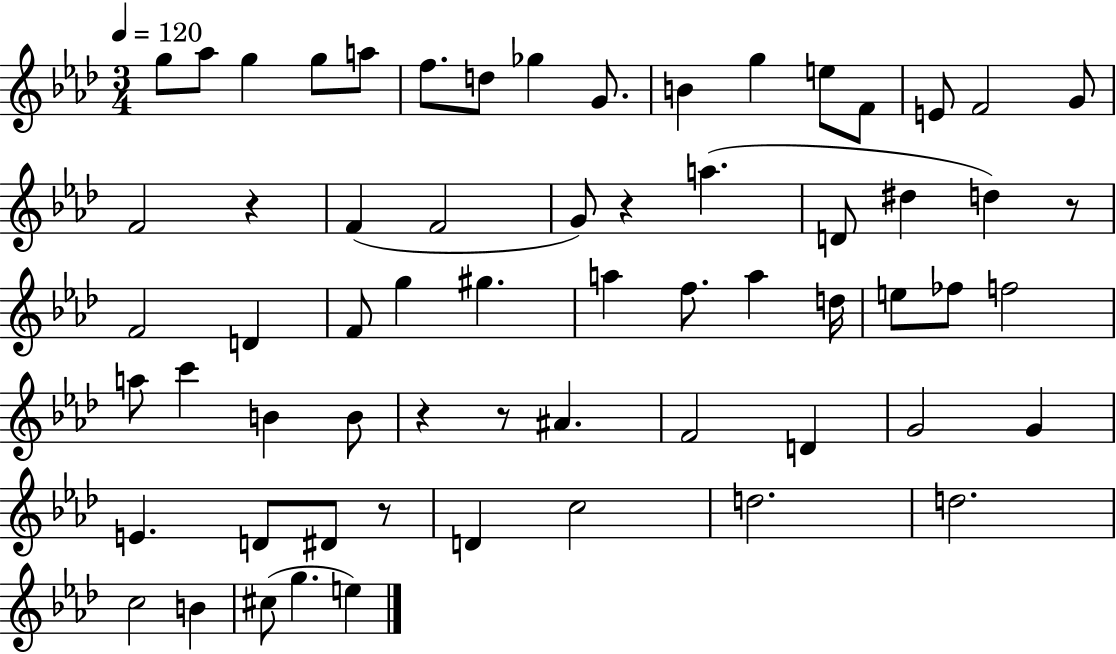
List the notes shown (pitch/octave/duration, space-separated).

G5/e Ab5/e G5/q G5/e A5/e F5/e. D5/e Gb5/q G4/e. B4/q G5/q E5/e F4/e E4/e F4/h G4/e F4/h R/q F4/q F4/h G4/e R/q A5/q. D4/e D#5/q D5/q R/e F4/h D4/q F4/e G5/q G#5/q. A5/q F5/e. A5/q D5/s E5/e Fb5/e F5/h A5/e C6/q B4/q B4/e R/q R/e A#4/q. F4/h D4/q G4/h G4/q E4/q. D4/e D#4/e R/e D4/q C5/h D5/h. D5/h. C5/h B4/q C#5/e G5/q. E5/q